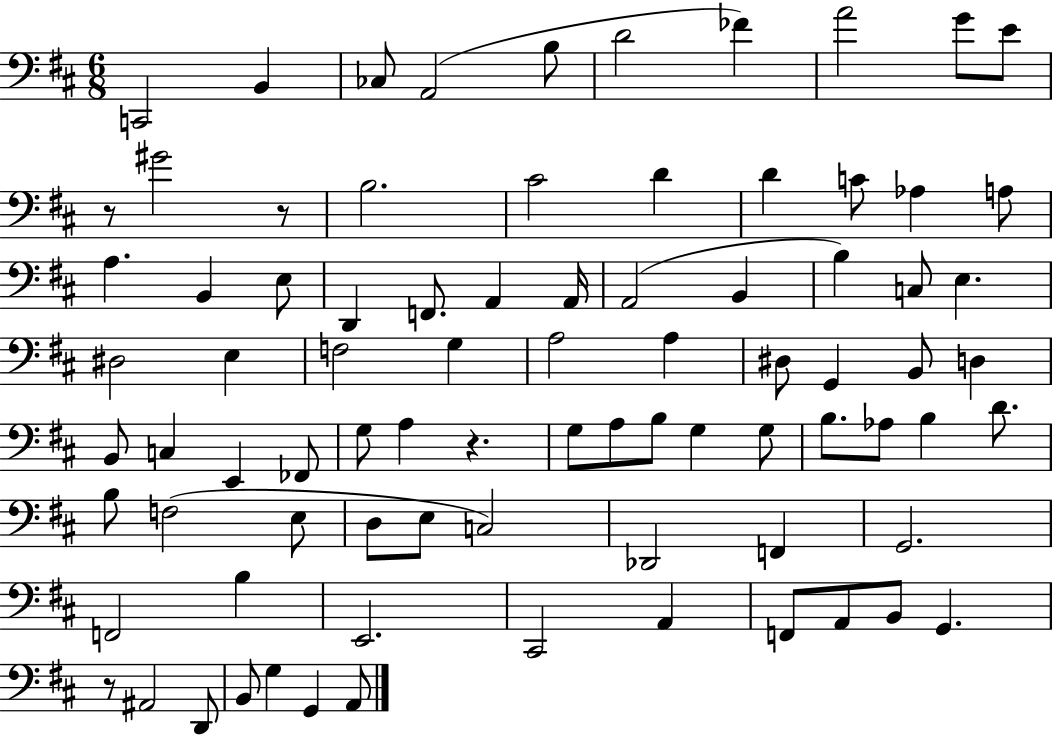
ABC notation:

X:1
T:
M:6/8
L:1/8
K:D clef=bass
=C,,4 B,,2 | _C, (A,,4 B, | D4 _F2) | A4 G E |
z ^G4 z | B,6 | C4 D2 | D2 =C _A,2 =A, |
A,3 B,,2 E, | D,,2 =F,,3/2 A,,2 A,,/2 | (A,,4 B,,2 | B,2) =C, E,3 |
^D,4 E,2 | =F,4 G,2 | A,4 A,2 | ^D, G,,2 B,, =D,2 |
B,, =C,2 E,,2 _F,, | G, A,2 z3 | G, A, B, G,2 G, | B,3/2 _A, B,2 D3/2 |
B, (=F,4 E, | D, E, =C,4) | _D,,4 =F,,2 | G,,6 |
=F,,4 B,2 | E,,6 | C,,4 A,,2 | =F,, A,, B,, G,,3 |
z ^A,,4 D,, | B,, G,2 G,,2 A,, |]